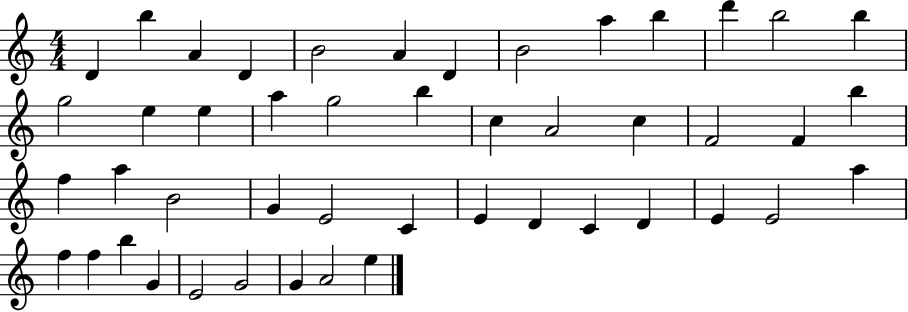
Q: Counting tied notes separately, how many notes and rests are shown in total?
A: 47